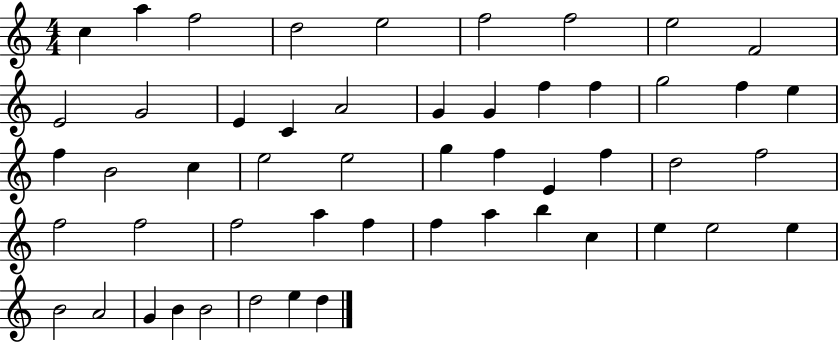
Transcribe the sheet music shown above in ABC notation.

X:1
T:
M:4/4
L:1/8
K:C
c2 a2 f4 | d4 e4 | f4 f4 | e4 F4 |
E4 G4 | E2 C2 A4 | G2 G2 f2 f2 | g4 f2 e2 |
f2 B4 c2 | e4 e4 | g2 f2 E2 f2 | d4 f4 |
f4 f4 | f4 a2 f2 | f2 a2 b2 c2 | e2 e4 e2 |
B4 A4 | G2 B2 B4 | d4 e2 d2 |]